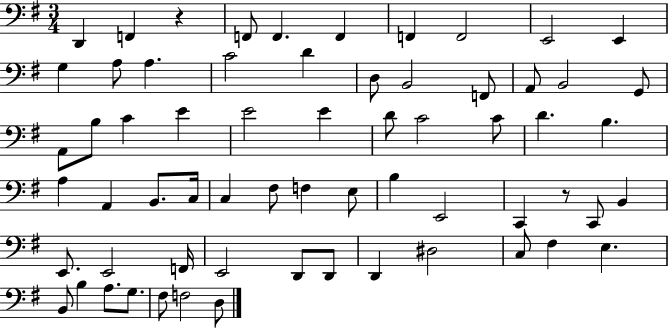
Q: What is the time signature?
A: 3/4